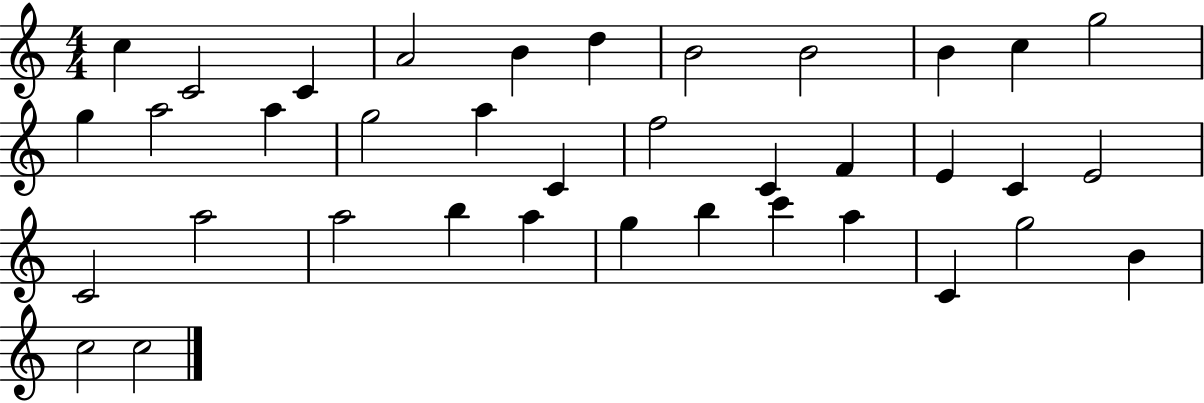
C5/q C4/h C4/q A4/h B4/q D5/q B4/h B4/h B4/q C5/q G5/h G5/q A5/h A5/q G5/h A5/q C4/q F5/h C4/q F4/q E4/q C4/q E4/h C4/h A5/h A5/h B5/q A5/q G5/q B5/q C6/q A5/q C4/q G5/h B4/q C5/h C5/h